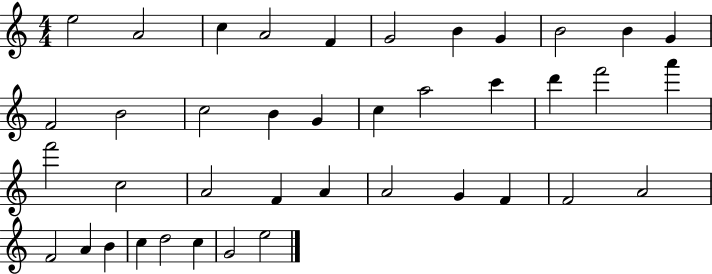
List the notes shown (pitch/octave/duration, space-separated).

E5/h A4/h C5/q A4/h F4/q G4/h B4/q G4/q B4/h B4/q G4/q F4/h B4/h C5/h B4/q G4/q C5/q A5/h C6/q D6/q F6/h A6/q F6/h C5/h A4/h F4/q A4/q A4/h G4/q F4/q F4/h A4/h F4/h A4/q B4/q C5/q D5/h C5/q G4/h E5/h